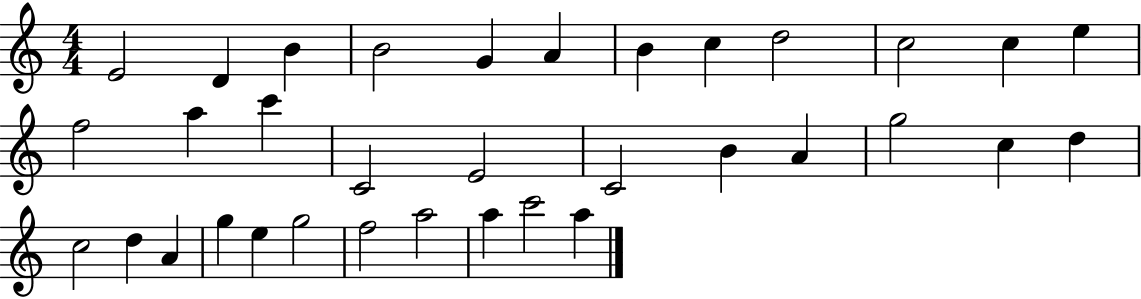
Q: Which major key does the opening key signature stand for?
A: C major